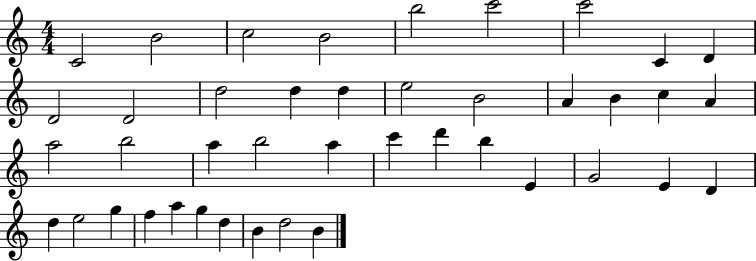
C4/h B4/h C5/h B4/h B5/h C6/h C6/h C4/q D4/q D4/h D4/h D5/h D5/q D5/q E5/h B4/h A4/q B4/q C5/q A4/q A5/h B5/h A5/q B5/h A5/q C6/q D6/q B5/q E4/q G4/h E4/q D4/q D5/q E5/h G5/q F5/q A5/q G5/q D5/q B4/q D5/h B4/q